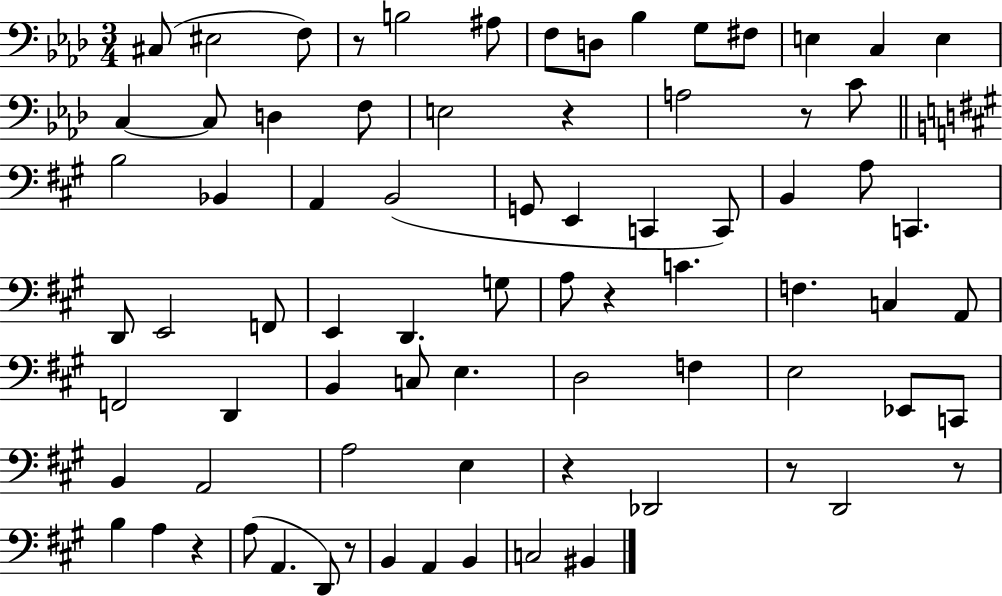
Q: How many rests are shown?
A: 9